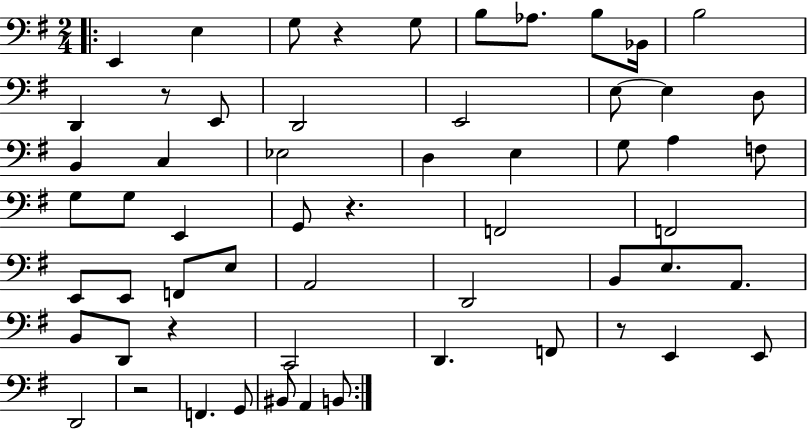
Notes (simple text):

E2/q E3/q G3/e R/q G3/e B3/e Ab3/e. B3/e Bb2/s B3/h D2/q R/e E2/e D2/h E2/h E3/e E3/q D3/e B2/q C3/q Eb3/h D3/q E3/q G3/e A3/q F3/e G3/e G3/e E2/q G2/e R/q. F2/h F2/h E2/e E2/e F2/e E3/e A2/h D2/h B2/e E3/e. A2/e. B2/e D2/e R/q C2/h D2/q. F2/e R/e E2/q E2/e D2/h R/h F2/q. G2/e B#2/e A2/q B2/e